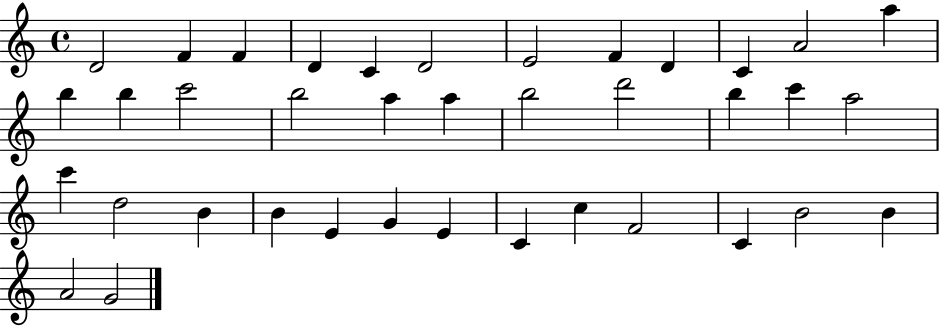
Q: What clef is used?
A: treble